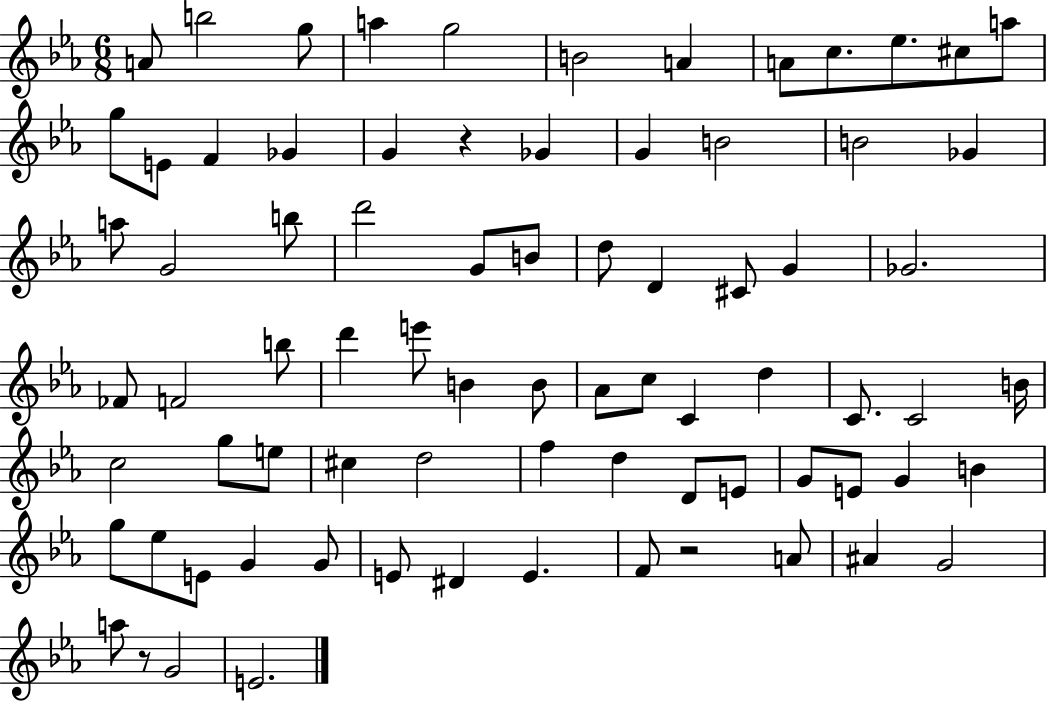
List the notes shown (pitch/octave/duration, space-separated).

A4/e B5/h G5/e A5/q G5/h B4/h A4/q A4/e C5/e. Eb5/e. C#5/e A5/e G5/e E4/e F4/q Gb4/q G4/q R/q Gb4/q G4/q B4/h B4/h Gb4/q A5/e G4/h B5/e D6/h G4/e B4/e D5/e D4/q C#4/e G4/q Gb4/h. Fb4/e F4/h B5/e D6/q E6/e B4/q B4/e Ab4/e C5/e C4/q D5/q C4/e. C4/h B4/s C5/h G5/e E5/e C#5/q D5/h F5/q D5/q D4/e E4/e G4/e E4/e G4/q B4/q G5/e Eb5/e E4/e G4/q G4/e E4/e D#4/q E4/q. F4/e R/h A4/e A#4/q G4/h A5/e R/e G4/h E4/h.